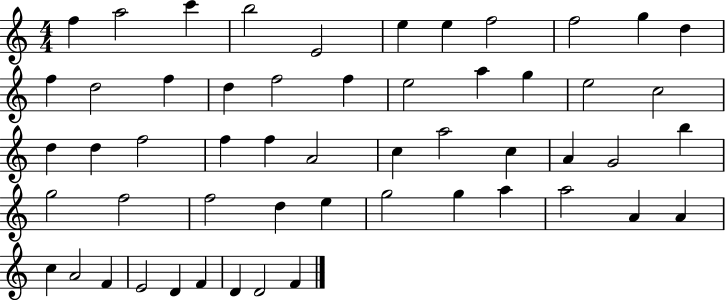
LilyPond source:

{
  \clef treble
  \numericTimeSignature
  \time 4/4
  \key c \major
  f''4 a''2 c'''4 | b''2 e'2 | e''4 e''4 f''2 | f''2 g''4 d''4 | \break f''4 d''2 f''4 | d''4 f''2 f''4 | e''2 a''4 g''4 | e''2 c''2 | \break d''4 d''4 f''2 | f''4 f''4 a'2 | c''4 a''2 c''4 | a'4 g'2 b''4 | \break g''2 f''2 | f''2 d''4 e''4 | g''2 g''4 a''4 | a''2 a'4 a'4 | \break c''4 a'2 f'4 | e'2 d'4 f'4 | d'4 d'2 f'4 | \bar "|."
}